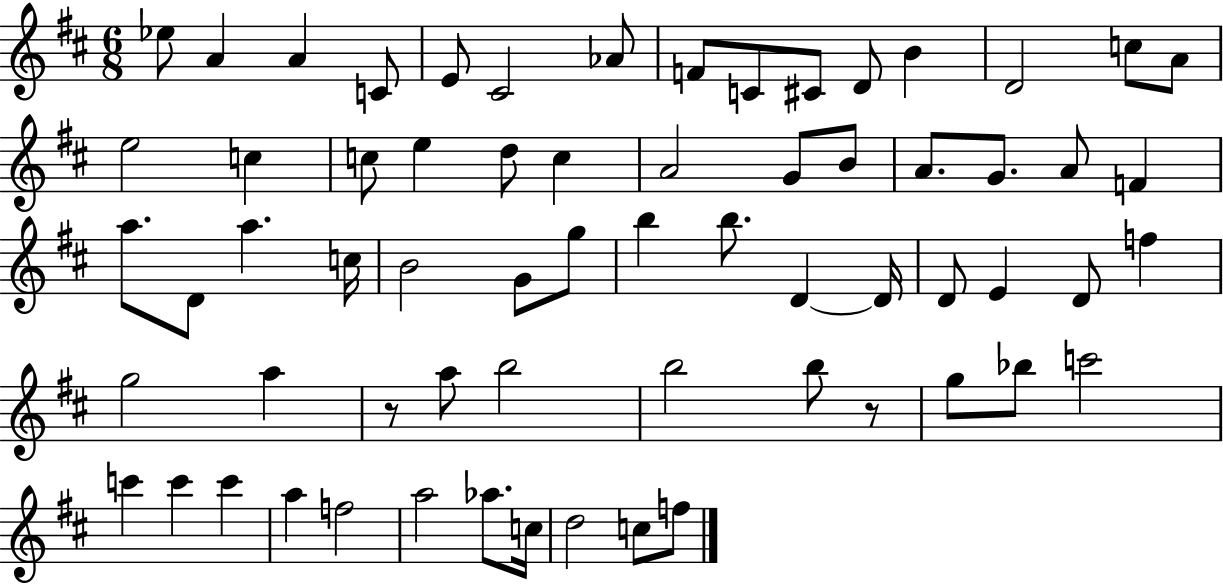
Eb5/e A4/q A4/q C4/e E4/e C#4/h Ab4/e F4/e C4/e C#4/e D4/e B4/q D4/h C5/e A4/e E5/h C5/q C5/e E5/q D5/e C5/q A4/h G4/e B4/e A4/e. G4/e. A4/e F4/q A5/e. D4/e A5/q. C5/s B4/h G4/e G5/e B5/q B5/e. D4/q D4/s D4/e E4/q D4/e F5/q G5/h A5/q R/e A5/e B5/h B5/h B5/e R/e G5/e Bb5/e C6/h C6/q C6/q C6/q A5/q F5/h A5/h Ab5/e. C5/s D5/h C5/e F5/e